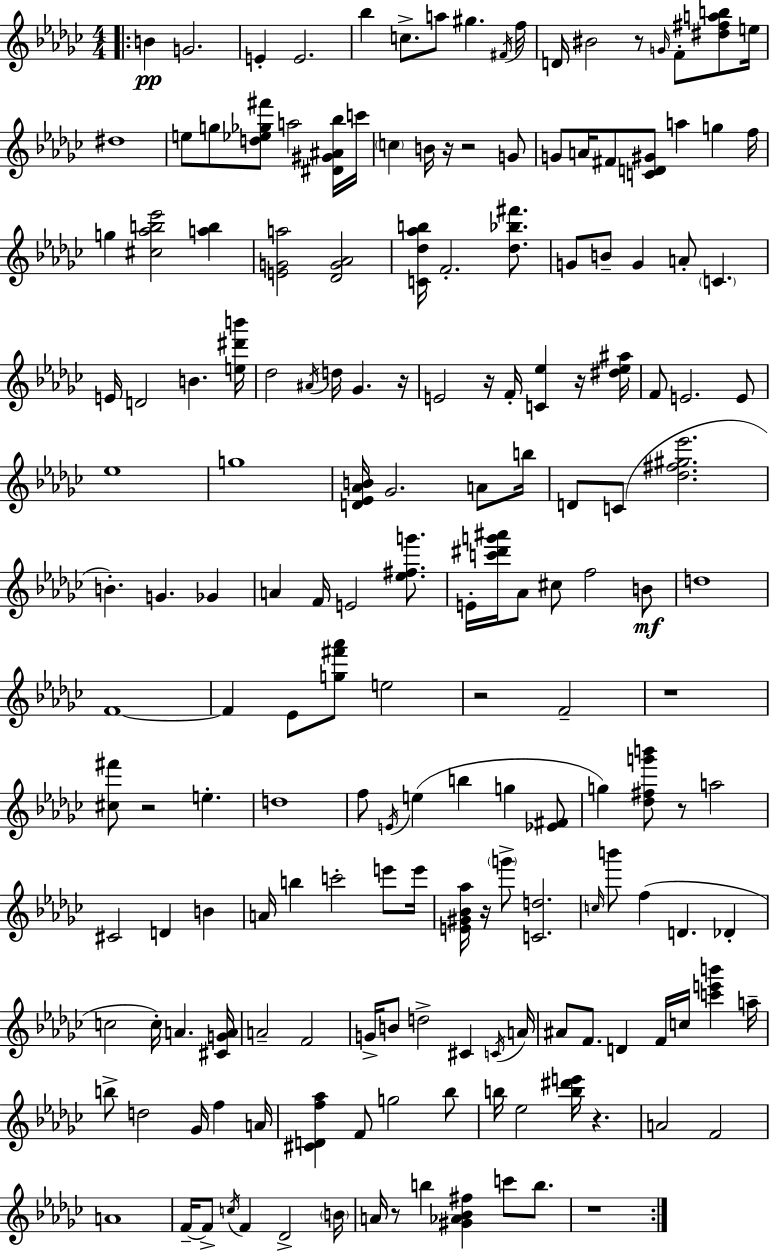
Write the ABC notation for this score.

X:1
T:
M:4/4
L:1/8
K:Ebm
|: !pp!=B2 =G6 | .=E2 =E6 | b2 !accent!=c3/2 =a ^g3 {/^F/2} =f/2 | =D/2 ^B4 z {=G/2} .F [^d^f=a=b] =e/2 |
^d8 | =e =g [=d_e_g^f'] =a4 [^D^G^Ab]/2 =c'/2 | =c2 =B/2 z/2 z4 =G | =G =A/2 ^F [=C=D^G] =a2 =g2 =f/2 |
=g2 [^ca=be']4 [=a=b]2 | [=E=G=a]4 [D=G_A]4 | [=Cda=b]/2 .F6 [d_b^f']3/2 | =G !tenuto!=B =G2 .=A =C3 |
=E/2 =D4 =B3 [=e^d'=b']/2 | d4 {/^A/2} =d/2 G3 z/2 | =E4 z/2 .F/2 [=C_e]2 z/2 [^d_e^a]/2 | F =E6 =E |
e8 | =g8 | [=DEA=B]/2 G6 =A =b/2 | =D (=C [_d^f^ge']6 |
.=B3) =G3 _G2 | =A2 F/2 =E4 [_e^f=g']3/2 | .=E/2 [=c'^d'=g'^a']/2 _A ^c f4 !mf!=B | =d8 |
F8- | F2 E [=g^f'a'] =e4 | z4 !tenuto!F4 | z8 |
[^c^f'] z4 .=e3 | =d8 | f {/=E/2} (=e2 =b2 =g2 [_E^F] | =g2) [d^f=g'=b'] z =a4 |
^C4 =D2 =B2 | =A/2 =b2 .=c'4 =e' =e'/2 | [=E^GBa]/2 z/2 !accent!=g' [=C=d]6 | {=c/2} =b' (f2 =D3 ._D2 |
=c4 .=c/2) =A3 [^C=G=A]/2 | !tenuto!=A4 F4 | !accent!=G/2 =B !accent!=d4 ^C2 {/=C/2} =A/2 | ^A F3/2 =D2 F/2 =c/2 [=c'=e'=b']2 !tenuto!=a/2 |
!accent!=b =d4 G/2 f2 =A/2 | [^C=Dfa]2 F =g4 b | =b/2 e4 [=b^d'=e']/2 z3 | =A4 F4 |
=A8 | !tenuto!F/2- !accent!F {/=c/2} F2 !accent!D4 =B/2 | =A/2 z =b2 [^G_A_B^f]2 =c' =b3/2 | z8 :|